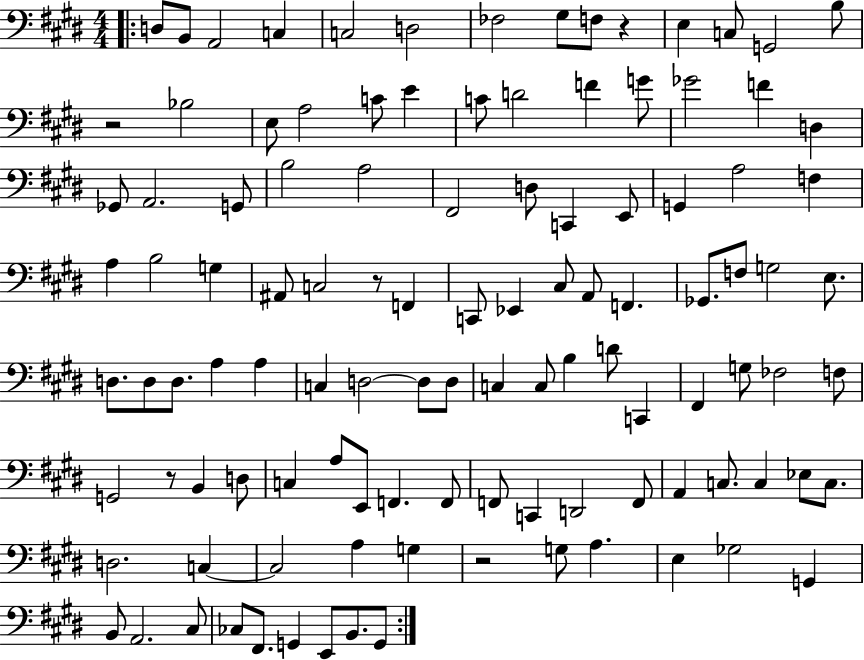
D3/e B2/e A2/h C3/q C3/h D3/h Fb3/h G#3/e F3/e R/q E3/q C3/e G2/h B3/e R/h Bb3/h E3/e A3/h C4/e E4/q C4/e D4/h F4/q G4/e Gb4/h F4/q D3/q Gb2/e A2/h. G2/e B3/h A3/h F#2/h D3/e C2/q E2/e G2/q A3/h F3/q A3/q B3/h G3/q A#2/e C3/h R/e F2/q C2/e Eb2/q C#3/e A2/e F2/q. Gb2/e. F3/e G3/h E3/e. D3/e. D3/e D3/e. A3/q A3/q C3/q D3/h D3/e D3/e C3/q C3/e B3/q D4/e C2/q F#2/q G3/e Fb3/h F3/e G2/h R/e B2/q D3/e C3/q A3/e E2/e F2/q. F2/e F2/e C2/q D2/h F2/e A2/q C3/e. C3/q Eb3/e C3/e. D3/h. C3/q C3/h A3/q G3/q R/h G3/e A3/q. E3/q Gb3/h G2/q B2/e A2/h. C#3/e Cb3/e F#2/e. G2/q E2/e B2/e. G2/e